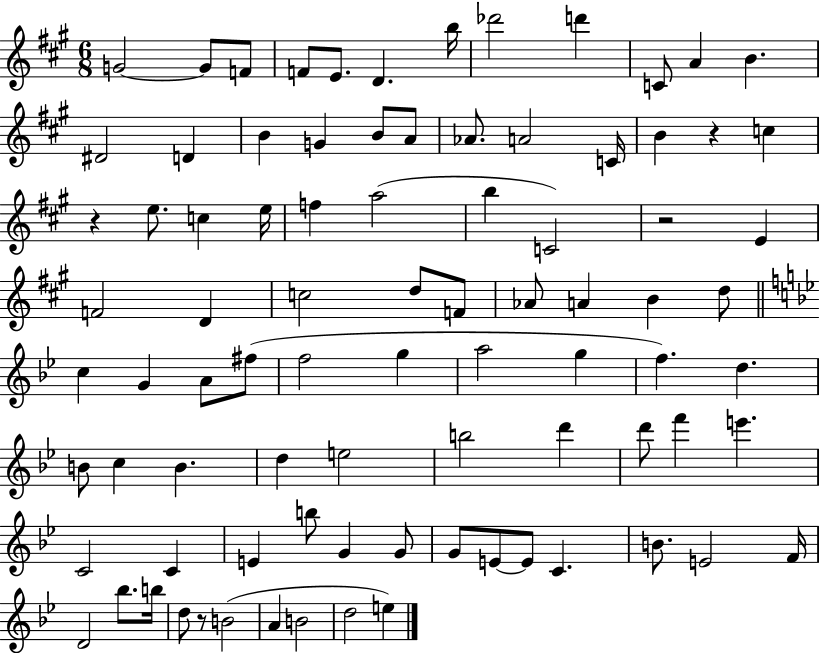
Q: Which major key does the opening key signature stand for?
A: A major